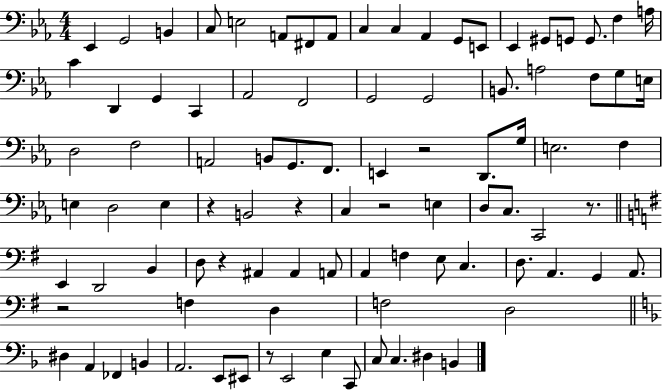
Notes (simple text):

Eb2/q G2/h B2/q C3/e E3/h A2/e F#2/e A2/e C3/q C3/q Ab2/q G2/e E2/e Eb2/q G#2/e G2/e G2/e. F3/q A3/s C4/q D2/q G2/q C2/q Ab2/h F2/h G2/h G2/h B2/e. A3/h F3/e G3/e E3/s D3/h F3/h A2/h B2/e G2/e. F2/e. E2/q R/h D2/e. G3/s E3/h. F3/q E3/q D3/h E3/q R/q B2/h R/q C3/q R/h E3/q D3/e C3/e. C2/h R/e. E2/q D2/h B2/q D3/e R/q A#2/q A#2/q A2/e A2/q F3/q E3/e C3/q. D3/e. A2/q. G2/q A2/e. R/h F3/q D3/q F3/h D3/h D#3/q A2/q Fb2/q B2/q A2/h. E2/e E#2/e R/e E2/h E3/q C2/e C3/e C3/q. D#3/q B2/q